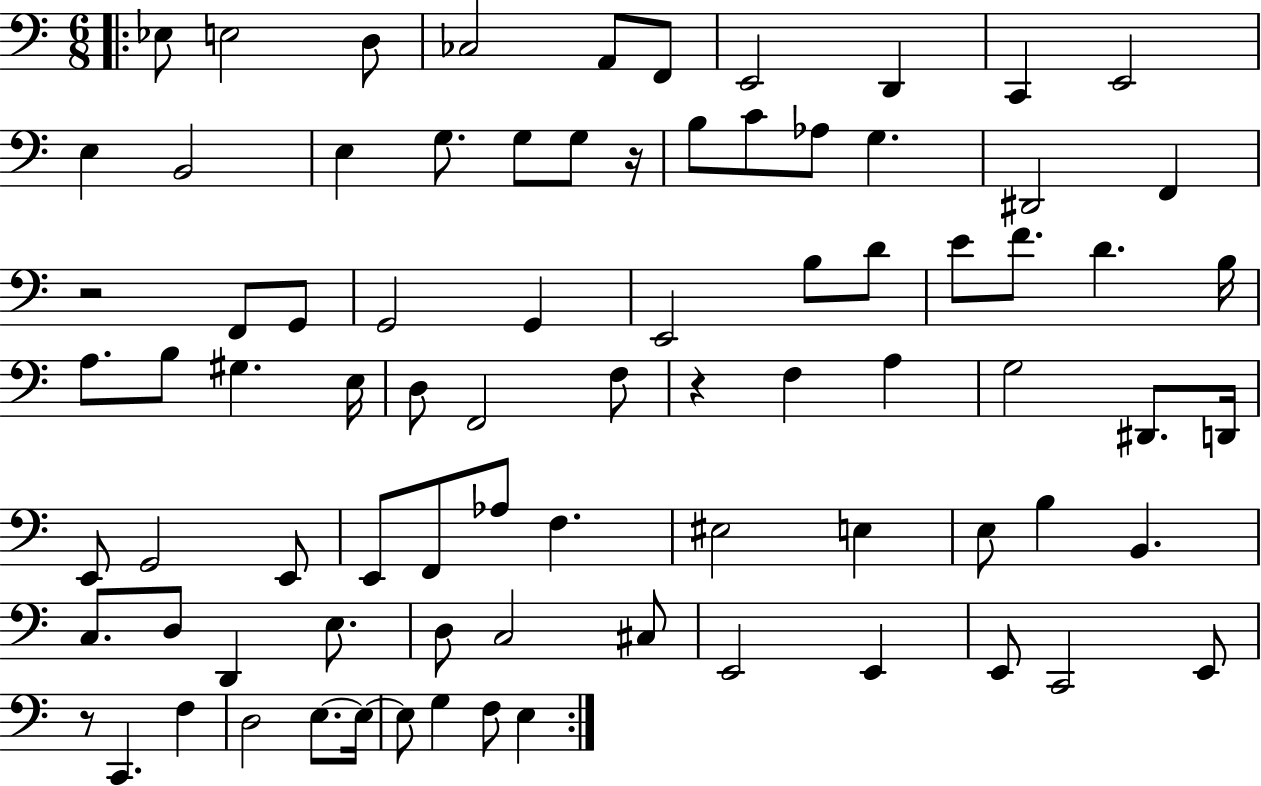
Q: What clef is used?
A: bass